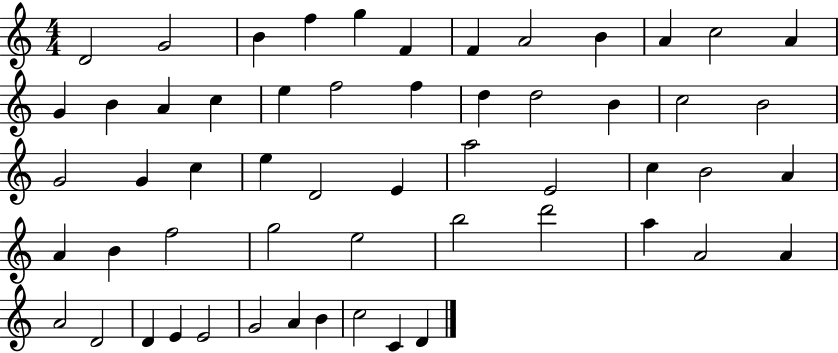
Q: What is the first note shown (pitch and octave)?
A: D4